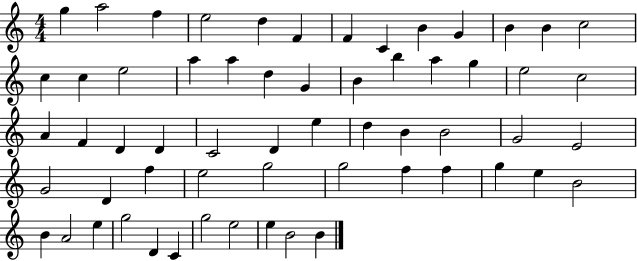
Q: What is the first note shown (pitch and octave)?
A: G5